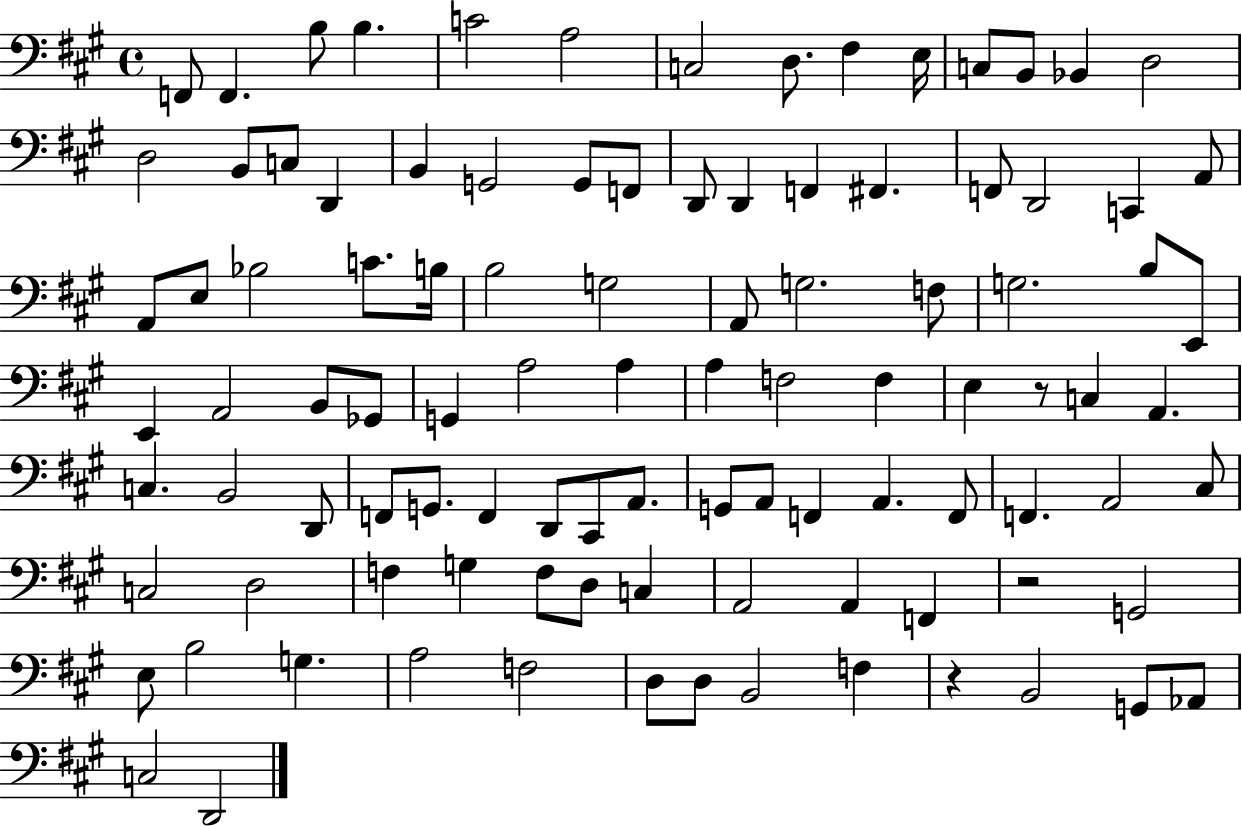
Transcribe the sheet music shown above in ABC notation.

X:1
T:
M:C
L:1/8
K:A clef=bass
=F,, =F,,3 B, B,3 | =C4 A,4 | =C,4 D,3/2 F,2 E,/2 | =C, B,, _B,,2 D,4 |
D,4 B,, =C, D,,2 | B,,2 =G,,4 =G,, =F,, | D,, D,,2 =F,,2 ^F,,3 | =F,, D,,4 =C,,2 A,, |
A,, E, _B,4 =C3/2 =B,/2 | B,4 =G,4 | A,, =G,6 =F, | =G,6 B, E,, |
E,,2 A,,4 B,, _G,, | =G,,2 A,4 A,2 | A,2 =F,4 =F,2 | E,2 z =C,2 A,,3 |
=C,3 B,,4 D,, | =F,, =G,,3/2 =F,,2 D,, C,, A,,3/2 | =G,, A,, =F,,2 A,,3 =F,, | =F,,3 A,,4 C, |
=C,4 D,4 | =F,2 =G,2 =F, D, =C,2 | A,,4 A,,2 =F,,2 | z4 =G,,4 |
E, B,4 =G,3 | A,4 =F,4 | D, D, B,,4 =F,2 | z2 B,,4 =G,, _A,, |
=C,4 D,,4 |]